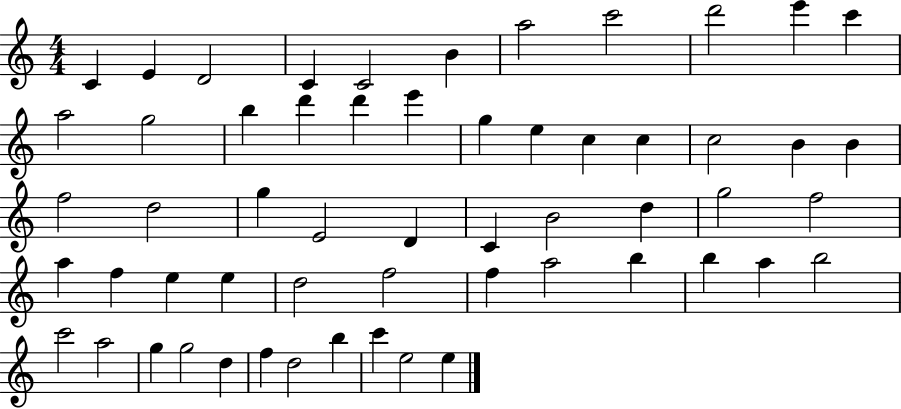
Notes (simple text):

C4/q E4/q D4/h C4/q C4/h B4/q A5/h C6/h D6/h E6/q C6/q A5/h G5/h B5/q D6/q D6/q E6/q G5/q E5/q C5/q C5/q C5/h B4/q B4/q F5/h D5/h G5/q E4/h D4/q C4/q B4/h D5/q G5/h F5/h A5/q F5/q E5/q E5/q D5/h F5/h F5/q A5/h B5/q B5/q A5/q B5/h C6/h A5/h G5/q G5/h D5/q F5/q D5/h B5/q C6/q E5/h E5/q